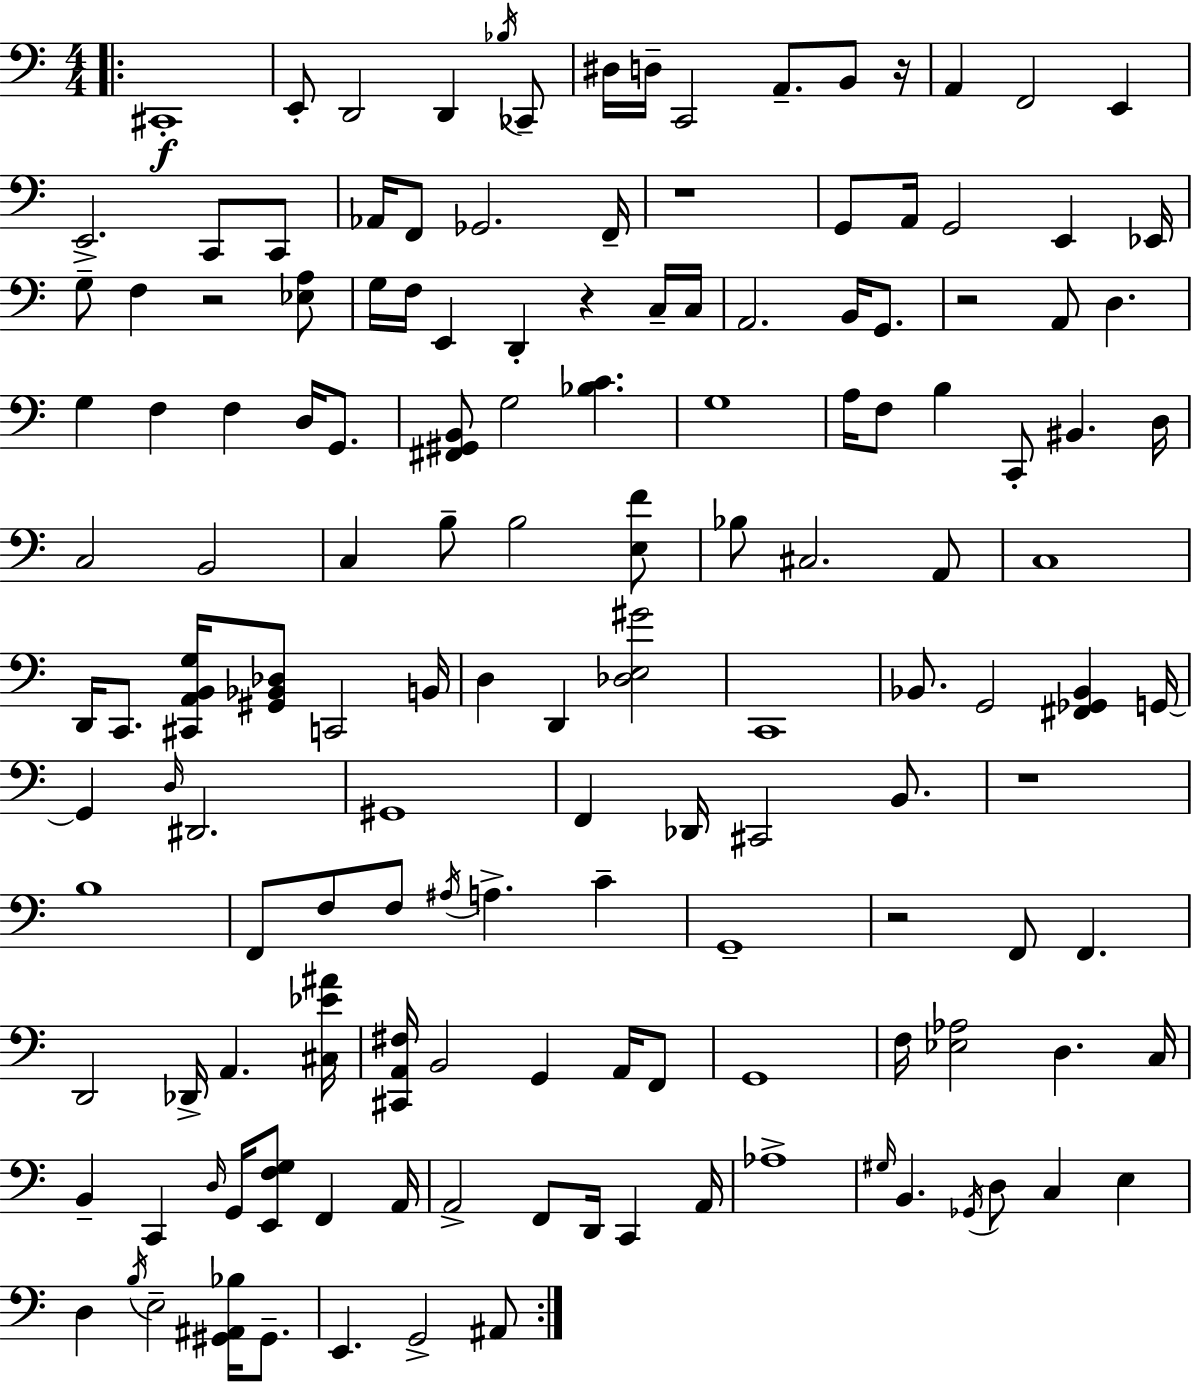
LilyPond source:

{
  \clef bass
  \numericTimeSignature
  \time 4/4
  \key a \minor
  \repeat volta 2 { \bar ".|:" cis,1-.\f | e,8-. d,2 d,4 \acciaccatura { bes16 } ces,8-- | dis16 d16-- c,2 a,8.-- b,8 r16 | a,4 f,2 e,4 | \break e,2.-> c,8 c,8 | aes,16 f,8 ges,2. f,16-- | r1 | g,8 a,16 g,2 e,4 ees,16 | \break g8-- f4 r2 <ees a>8 | g16 f16 e,4 d,4-. r4 c16-- c16 | a,2. b,16 g,8. | r2 a,8 d4. | \break g4 f4 f4 d16 g,8. | <fis, gis, b,>8 g2 <bes c'>4. | g1 | a16 f8 b4 c,8-. bis,4. d16 | \break c2 b,2 | c4 b8-- b2 <e f'>8 | bes8 cis2. a,8 | c1 | \break d,16 c,8. <cis, a, b, g>16 <gis, bes, des>8 c,2 b,16 | d4 d,4 <des e gis'>2 | c,1 | bes,8. g,2 <fis, ges, bes,>4 g,16~ | \break g,4 \grace { d16 } dis,2. | gis,1 | f,4 des,16 cis,2 b,8. | r1 | \break b1 | f,8 f8 f8 \acciaccatura { ais16 } a4.-> c'4-- | g,1-- | r2 f,8 f,4. | \break d,2 des,16-> a,4. <cis ees' ais'>16 | <cis, a, fis>16 b,2 g,4 a,16 f,8 | g,1 | f16 <ees aes>2 d4. c16 | \break b,4-- c,4 \grace { d16 } g,16 <e, f g>8 f,4 a,16 | a,2-> f,8 d,16 c,4 a,16 | aes1-> | \grace { gis16 } b,4. \acciaccatura { ges,16 } d8 c4 e4 | \break d4 \acciaccatura { b16 } e2-- <gis, ais, bes>16 gis,8.-- | e,4. g,2-> ais,8 | }
}